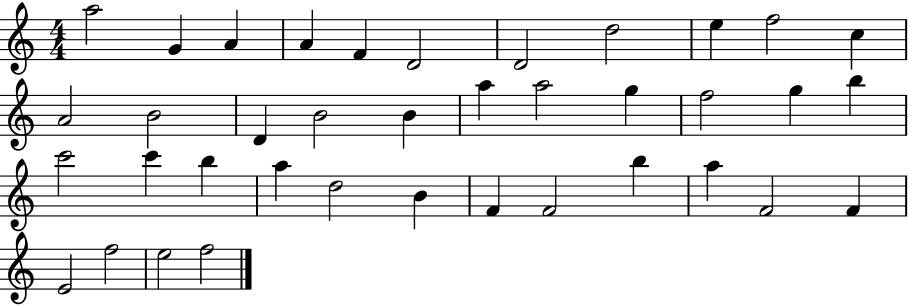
A5/h G4/q A4/q A4/q F4/q D4/h D4/h D5/h E5/q F5/h C5/q A4/h B4/h D4/q B4/h B4/q A5/q A5/h G5/q F5/h G5/q B5/q C6/h C6/q B5/q A5/q D5/h B4/q F4/q F4/h B5/q A5/q F4/h F4/q E4/h F5/h E5/h F5/h